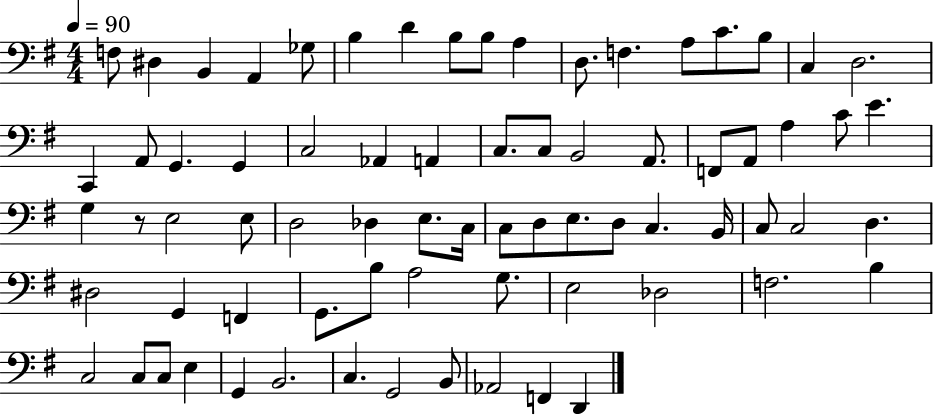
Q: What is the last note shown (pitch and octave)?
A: D2